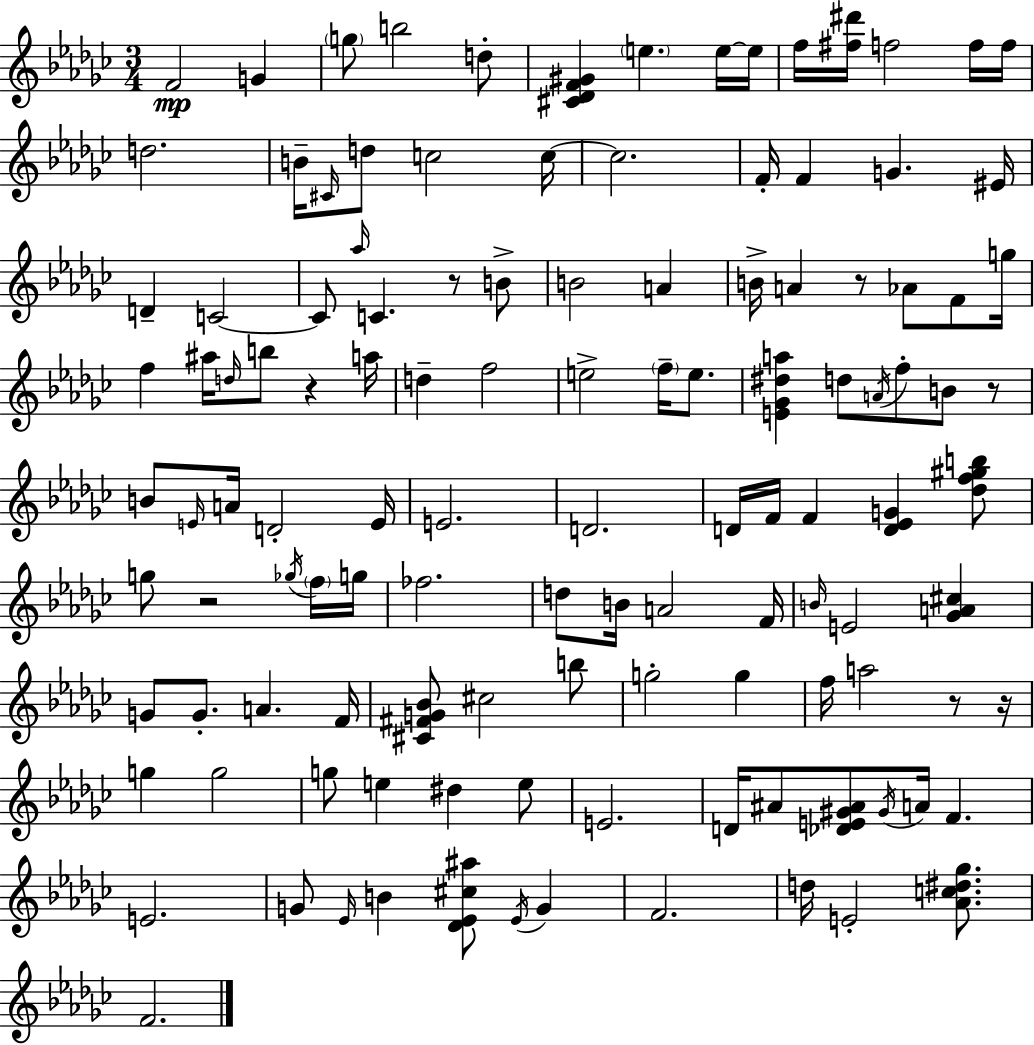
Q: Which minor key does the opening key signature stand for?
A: Eb minor